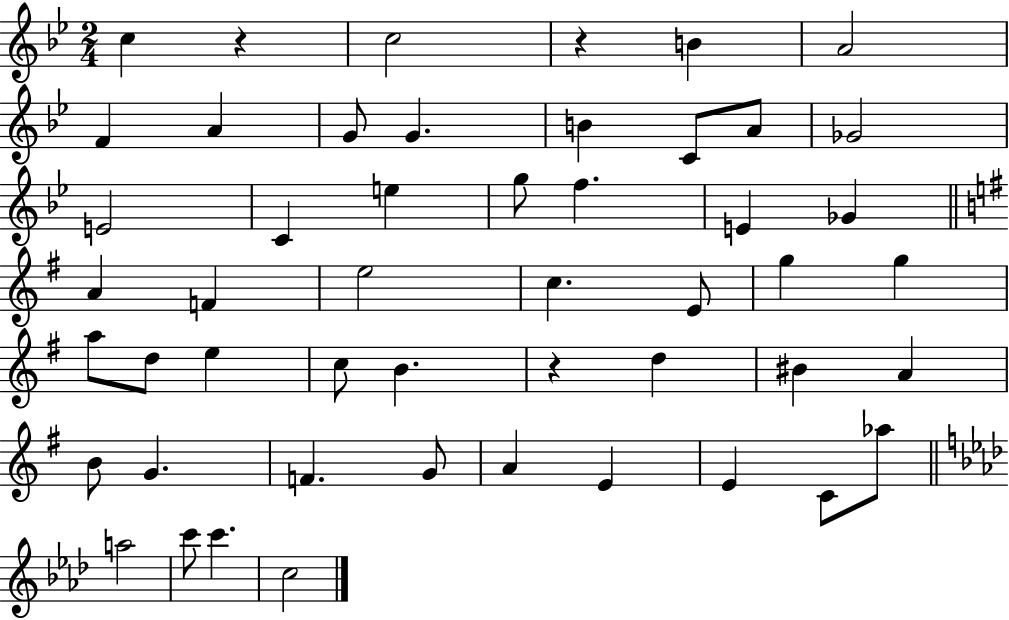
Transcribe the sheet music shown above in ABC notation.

X:1
T:
M:2/4
L:1/8
K:Bb
c2 z2 | c4 | z2 =B2 | A4 |
F2 A2 | G G3 | =B2 C A | _G4 |
=E4 | C2 =e2 | g f3 | =E2 _G2 ||
K:Em
A2 =F2 | e4 | c3 E | g2 g2 |
a d e2 | c B3 | z2 d2 | ^B2 A2 |
B G3 | =F3 G | A2 E2 | E2 C _a ||
K:Ab
=a4 | c' c'3 | c4 |]